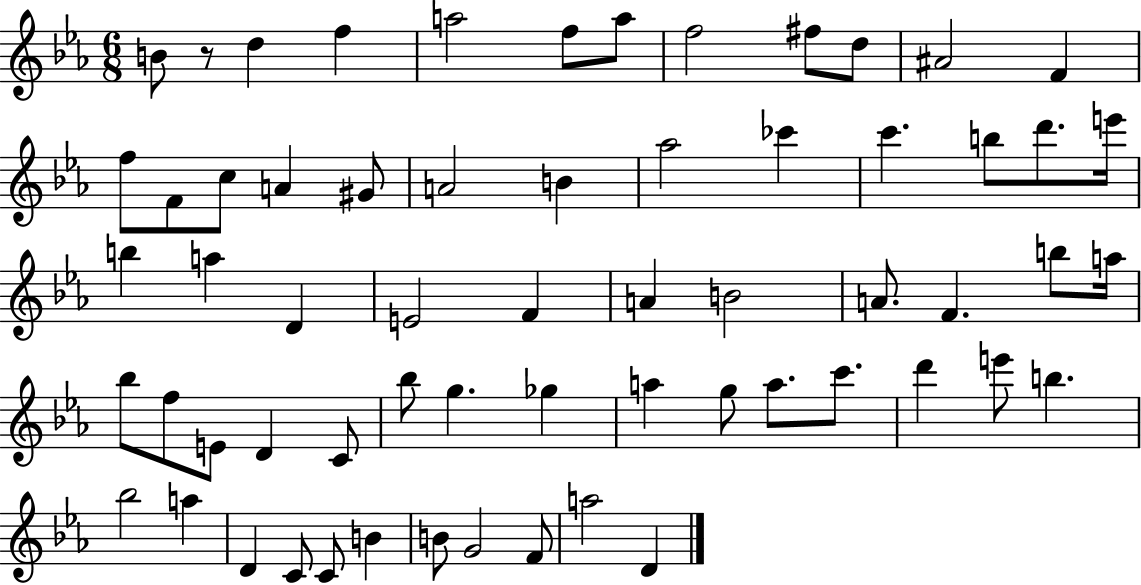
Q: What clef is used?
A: treble